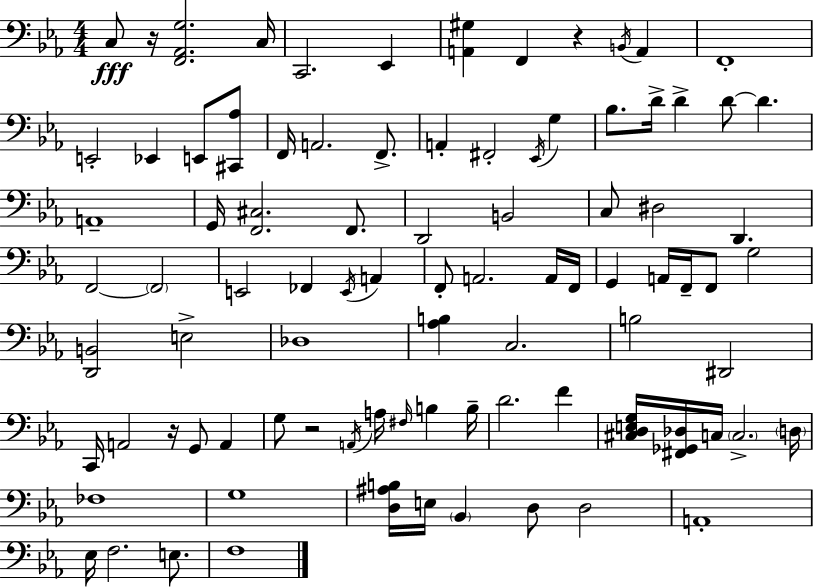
{
  \clef bass
  \numericTimeSignature
  \time 4/4
  \key c \minor
  c8\fff r16 <f, aes, g>2. c16 | c,2. ees,4 | <a, gis>4 f,4 r4 \acciaccatura { b,16 } a,4 | f,1-. | \break e,2-. ees,4 e,8 <cis, aes>8 | f,16 a,2. f,8.-> | a,4-. fis,2-. \acciaccatura { ees,16 } g4 | bes8. d'16-> d'4-> d'8~ d'4. | \break a,1-- | g,16 <f, cis>2. f,8. | d,2 b,2 | c8 dis2 d,4. | \break f,2~ \parenthesize f,2 | e,2 fes,4 \acciaccatura { e,16 } a,4 | f,8-. a,2. a,16 f,16 | g,4 a,16 f,16-- f,8 g2 | \break <d, b,>2 e2-> | des1 | <aes b>4 c2. | b2 dis,2 | \break c,16 a,2 r16 g,8 a,4 | g8 r2 \acciaccatura { a,16 } a16 \grace { fis16 } b4 b16-- | d'2. f'4 | <cis d e g>16 <fis, ges, des>16 c16 \parenthesize c2.-> \parenthesize d16 | \break fes1 | g1 | <d ais b>16 e16 \parenthesize bes,4 d8 d2 | a,1-. | \break ees16 f2. e8. | f1 | \bar "|."
}